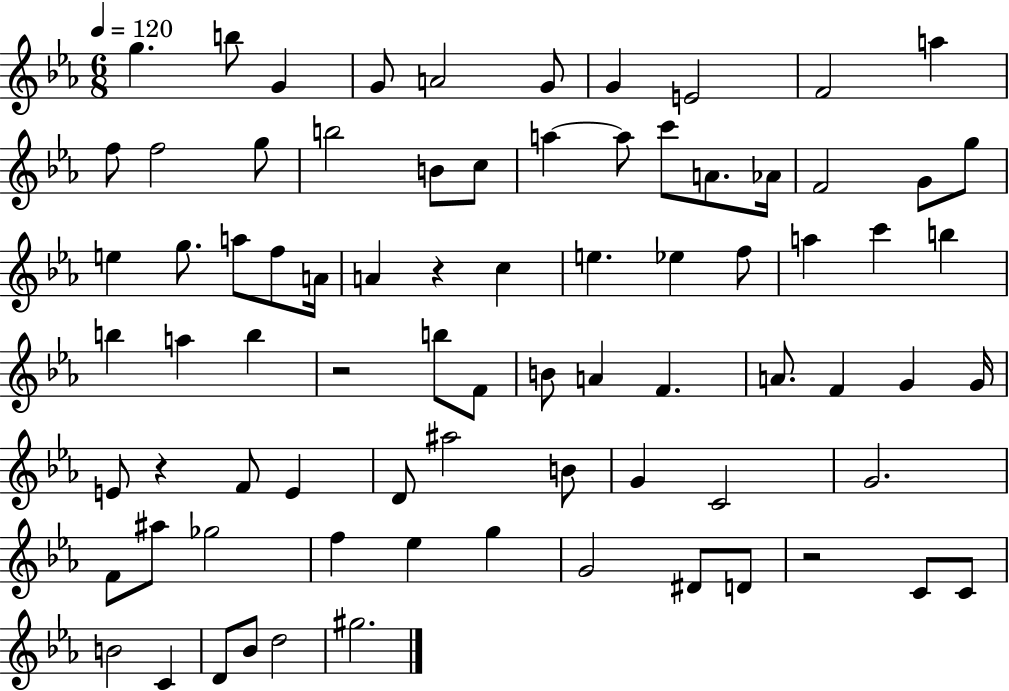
{
  \clef treble
  \numericTimeSignature
  \time 6/8
  \key ees \major
  \tempo 4 = 120
  g''4. b''8 g'4 | g'8 a'2 g'8 | g'4 e'2 | f'2 a''4 | \break f''8 f''2 g''8 | b''2 b'8 c''8 | a''4~ a''8 c'''8 a'8. aes'16 | f'2 g'8 g''8 | \break e''4 g''8. a''8 f''8 a'16 | a'4 r4 c''4 | e''4. ees''4 f''8 | a''4 c'''4 b''4 | \break b''4 a''4 b''4 | r2 b''8 f'8 | b'8 a'4 f'4. | a'8. f'4 g'4 g'16 | \break e'8 r4 f'8 e'4 | d'8 ais''2 b'8 | g'4 c'2 | g'2. | \break f'8 ais''8 ges''2 | f''4 ees''4 g''4 | g'2 dis'8 d'8 | r2 c'8 c'8 | \break b'2 c'4 | d'8 bes'8 d''2 | gis''2. | \bar "|."
}